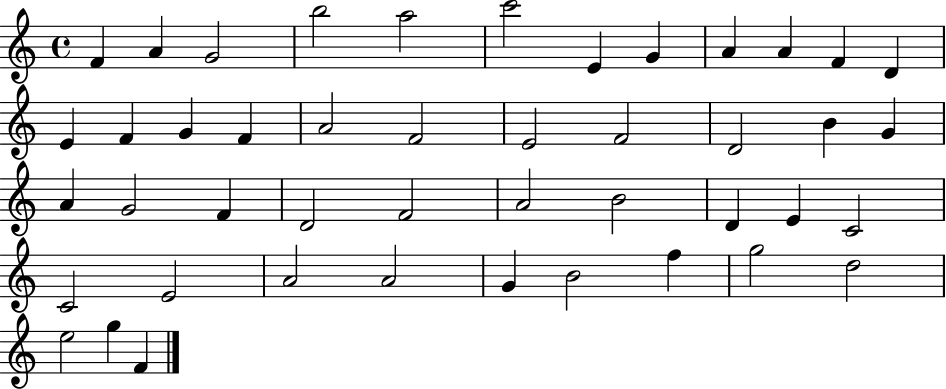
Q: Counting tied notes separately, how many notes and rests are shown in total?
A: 45